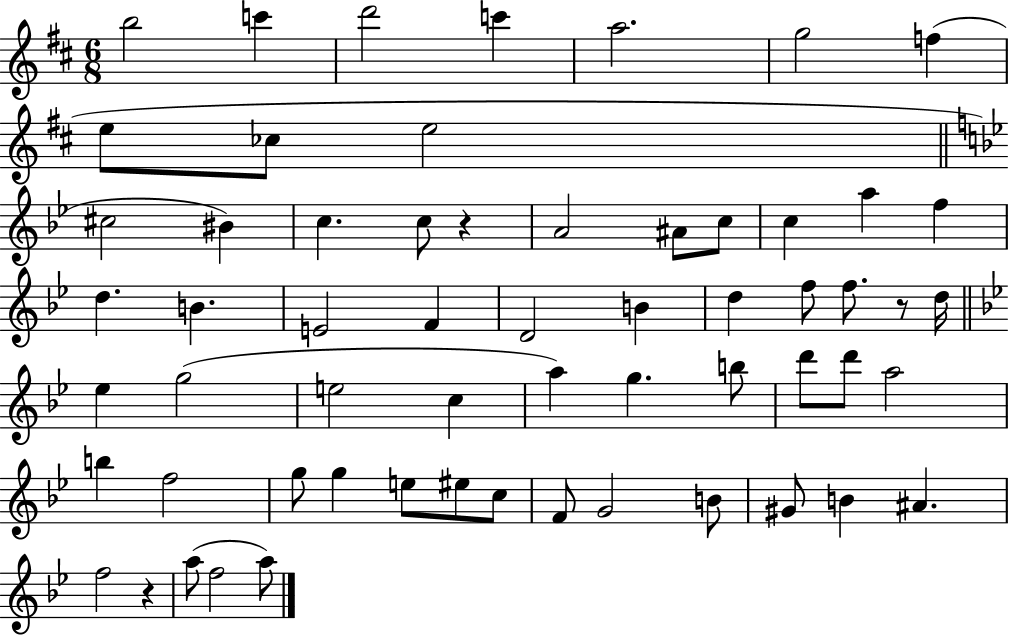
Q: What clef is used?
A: treble